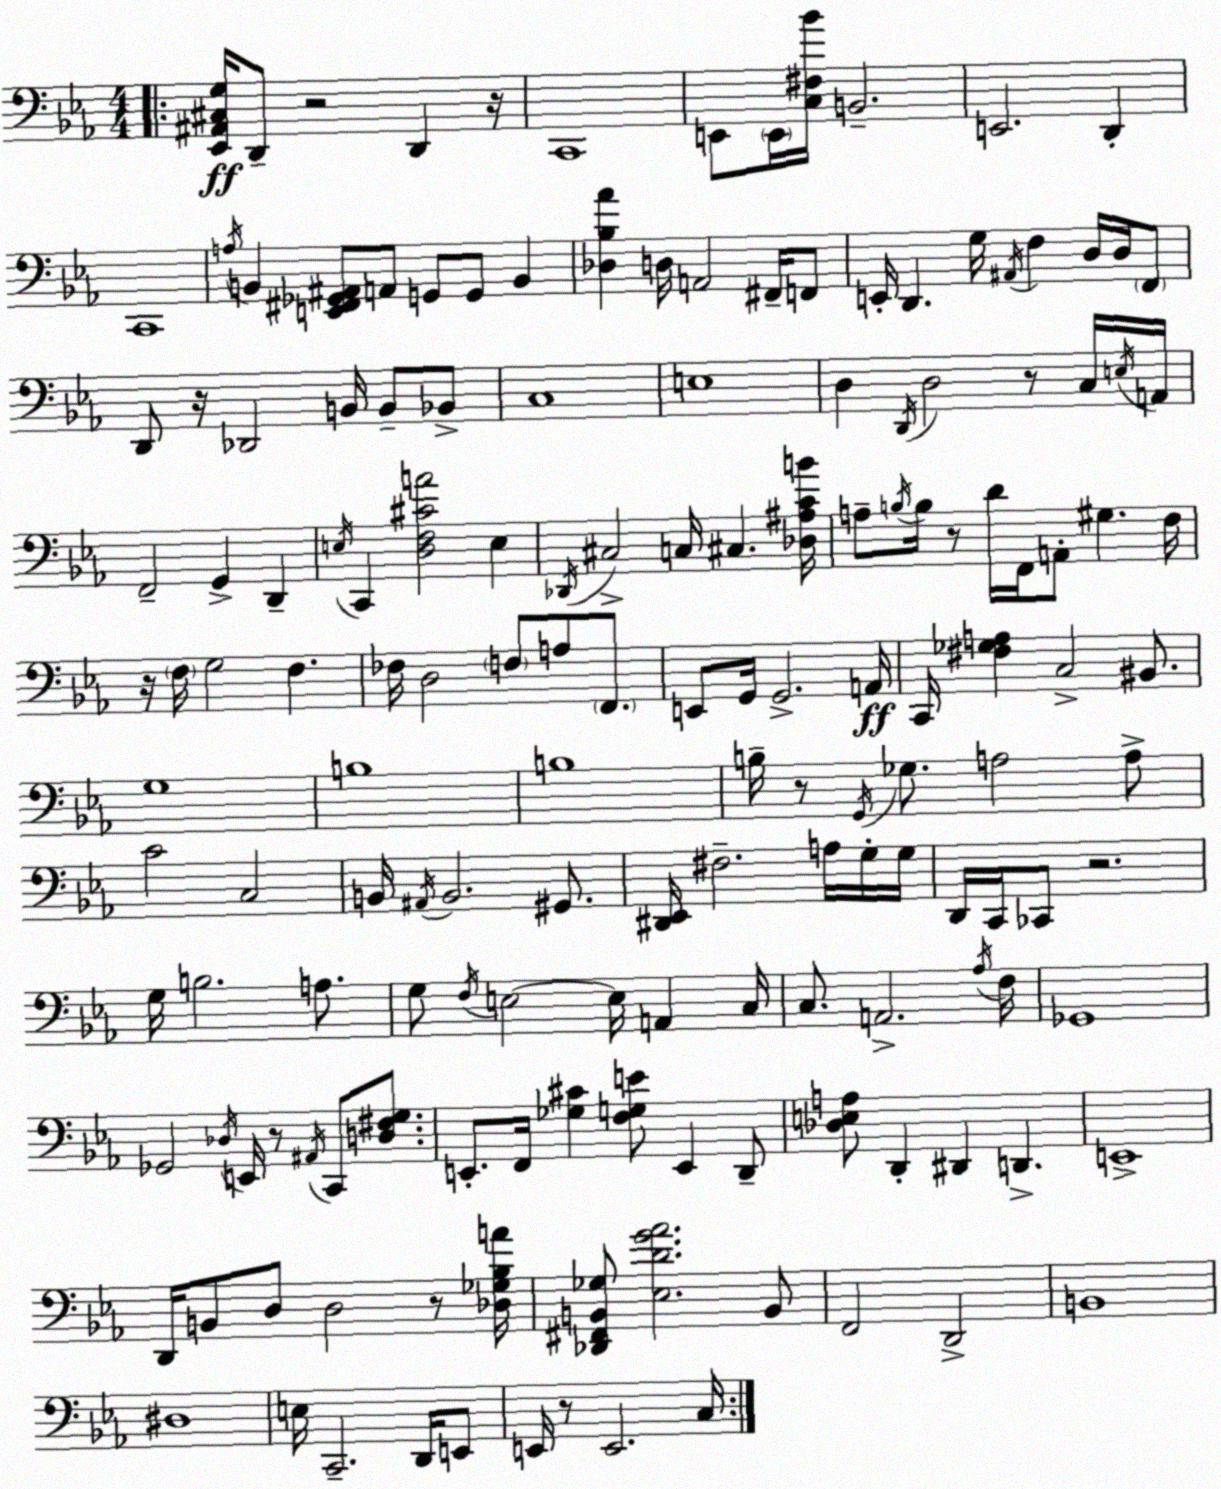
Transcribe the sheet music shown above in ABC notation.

X:1
T:
M:4/4
L:1/8
K:Cm clef=bass
|: !ff![E,,^A,,^C,G,]/2 !tenuto!D,, z4 D,,2 z/2 | C,,8 | =E,, =E,,/2 [C,^F,B]/2 !tenuto!=B,,6 | =E,,6 .D,,2 |
C,,8 | {/=A,/2} =B,,2 [=E,,^F,,_G,,^A,,] =A,, =G,, =G,, =B,,2 | [_D,B,A]2 =D,/2 =A,,4 !tenuto!^F,,/2 =F,, | .=E,,/2 D,,3 G,/2 {/^A,,/2} F,2 D,/2 D,/2 F,, |
D,, z/2 _D,,4 =B,,/2 !tenuto!=B,, !accent!_B,, | C,8 | =E,8 | D,2 {/D,,/2} D,4 z C,/2 {/=E,/2} =A,,/2 |
!tenuto!F,,4 !accent!G,,2 !tenuto!D,,2 | {/=E,/2} C,,2 [D,F,^C=A]4 =E,2 | {/_D,,/2} !accent!^C,4 =C,/2 ^C,3 [_D,^A,=C=B]/2 | !tenuto!=A, {/=B,/2} =B,/2 z D/2 F,,/2 .=A,, ^G,3 F,/2 |
z/2 F,/2 G,4 F,3 | _F,/2 D,4 =F, =A, =F,,3/2 | =E,, G,,/2 !accent!G,,6 !ff!=A,,/2 | C,,/2 [^F,_G,=A,]2 !accent!C,4 ^B,,3/2 |
G,8 | =B,8 | =B,8 | !tenuto!=B,/2 z {/G,,/2} _G,3/2 =A,4 !accent!=A, |
C4 C,4 | =B,,/2 {/^A,,/2} =B,,6 ^G,,3/2 | [^D,,E,,]/2 !tenuto!^F,6 =A,/2 .G,/2 G,/2 | D,,/2 C,,/2 _C,, z6 |
G,/2 =B,6 =A,3/2 | G, {/F,/2} =E,4- =E,/2 =A,,2 C,/2 | C,3/2 !accent!=A,,6 {/_A,/2} F,/2 | _G,,8 |
_G,,4 {/_D,/2} =E,,/2 z {/^A,,/2} C,, [=D,^F,=G,]3/2 | .=E,,3/2 F,,/2 [_G,^C]2 [F,=G,=E] =E,,2 !tenuto!D,, | [_D,=E,=A,] .=D,,2 ^D,,2 !accent!=D,,3 | !accent!=E,,8 |
D,,/2 =B,, D, D,4 z [_D,_G,_B,=A]/2 | [_D,,^F,,=B,,_G,] [E,=D=GA]6 =B,, | F,,4 !accent!D,,4 | =B,,8 |
^D,8 | =E,/2 !tenuto!C,,6 D,,/2 =E,, | =E,,/2 z =E,,6 C,/2 :|